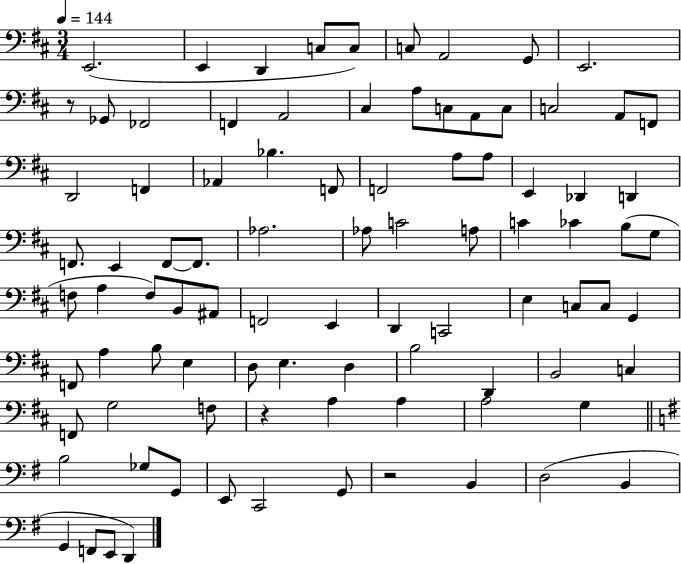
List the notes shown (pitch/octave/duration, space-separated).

E2/h. E2/q D2/q C3/e C3/e C3/e A2/h G2/e E2/h. R/e Gb2/e Fb2/h F2/q A2/h C#3/q A3/e C3/e A2/e C3/e C3/h A2/e F2/e D2/h F2/q Ab2/q Bb3/q. F2/e F2/h A3/e A3/e E2/q Db2/q D2/q F2/e. E2/q F2/e F2/e. Ab3/h. Ab3/e C4/h A3/e C4/q Cb4/q B3/e G3/e F3/e A3/q F3/e B2/e A#2/e F2/h E2/q D2/q C2/h E3/q C3/e C3/e G2/q F2/e A3/q B3/e E3/q D3/e E3/q. D3/q B3/h D2/q B2/h C3/q F2/e G3/h F3/e R/q A3/q A3/q A3/h G3/q B3/h Gb3/e G2/e E2/e C2/h G2/e R/h B2/q D3/h B2/q G2/q F2/e E2/e D2/q